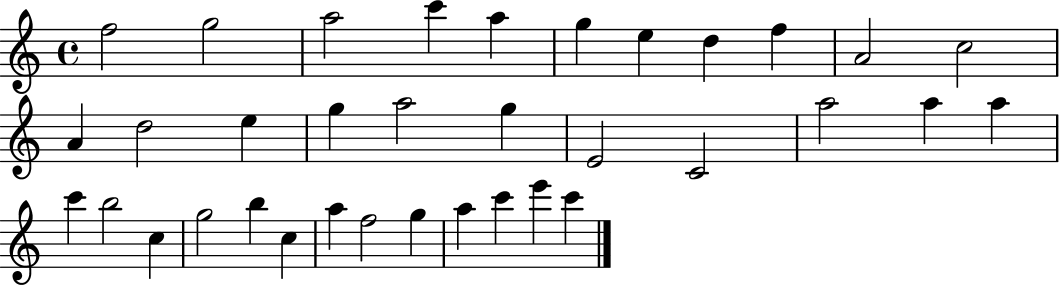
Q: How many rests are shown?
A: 0